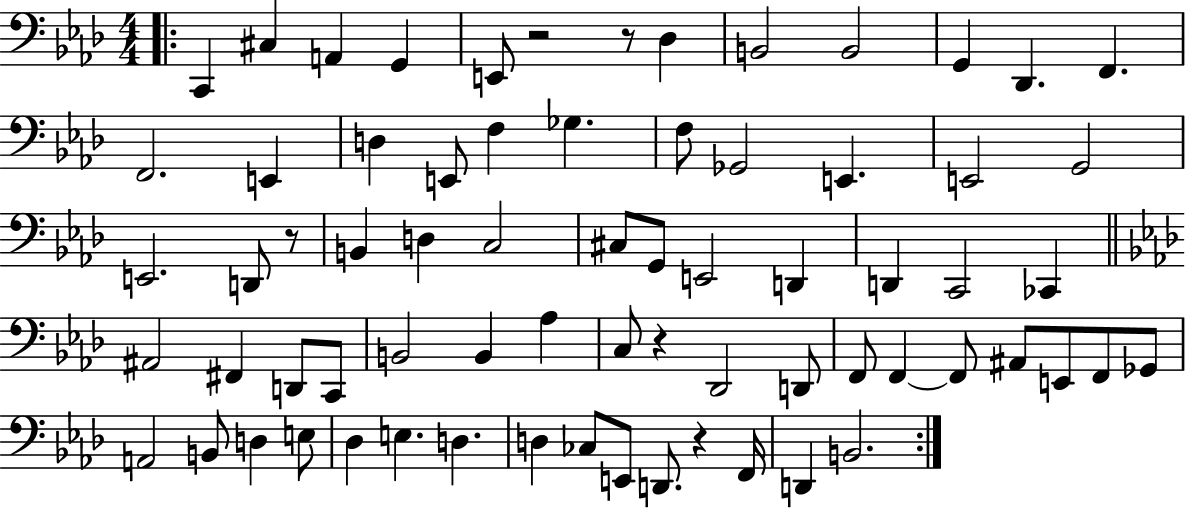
X:1
T:
M:4/4
L:1/8
K:Ab clef=bass
|: C,,2 ^C,2 =A,,2 G,,2 | =E,, z4 z D,2 | =B,,4 =B,,4 | G,,2 D,,3 F,,3 |
F,,6 =E,,2 | =D,2 =E,, F,2 _G,3 | F, _G,,4 =E,,3 | =E,,4 G,,4 |
=E,,6 =D,, z | =B,,2 =D,2 C,4 | ^C, G,, =E,,4 =D,,2 | =D,,2 C,,4 _C,,2 ||
K:Ab clef=bass
^A,,4 ^F,,2 =D,, C,, | =B,,4 =B,,2 A,2 | C, z2 D,,4 =D,, | F,, F,,2- F,, ^A,, =E,, F,, _G,, |
=A,,4 =B,, =D,2 =E, | D,2 =E,3 =D,3 | =D,2 _C, =E,, =D,,3/2 z2 F,,/2 | =D,,2 =B,,6 :|